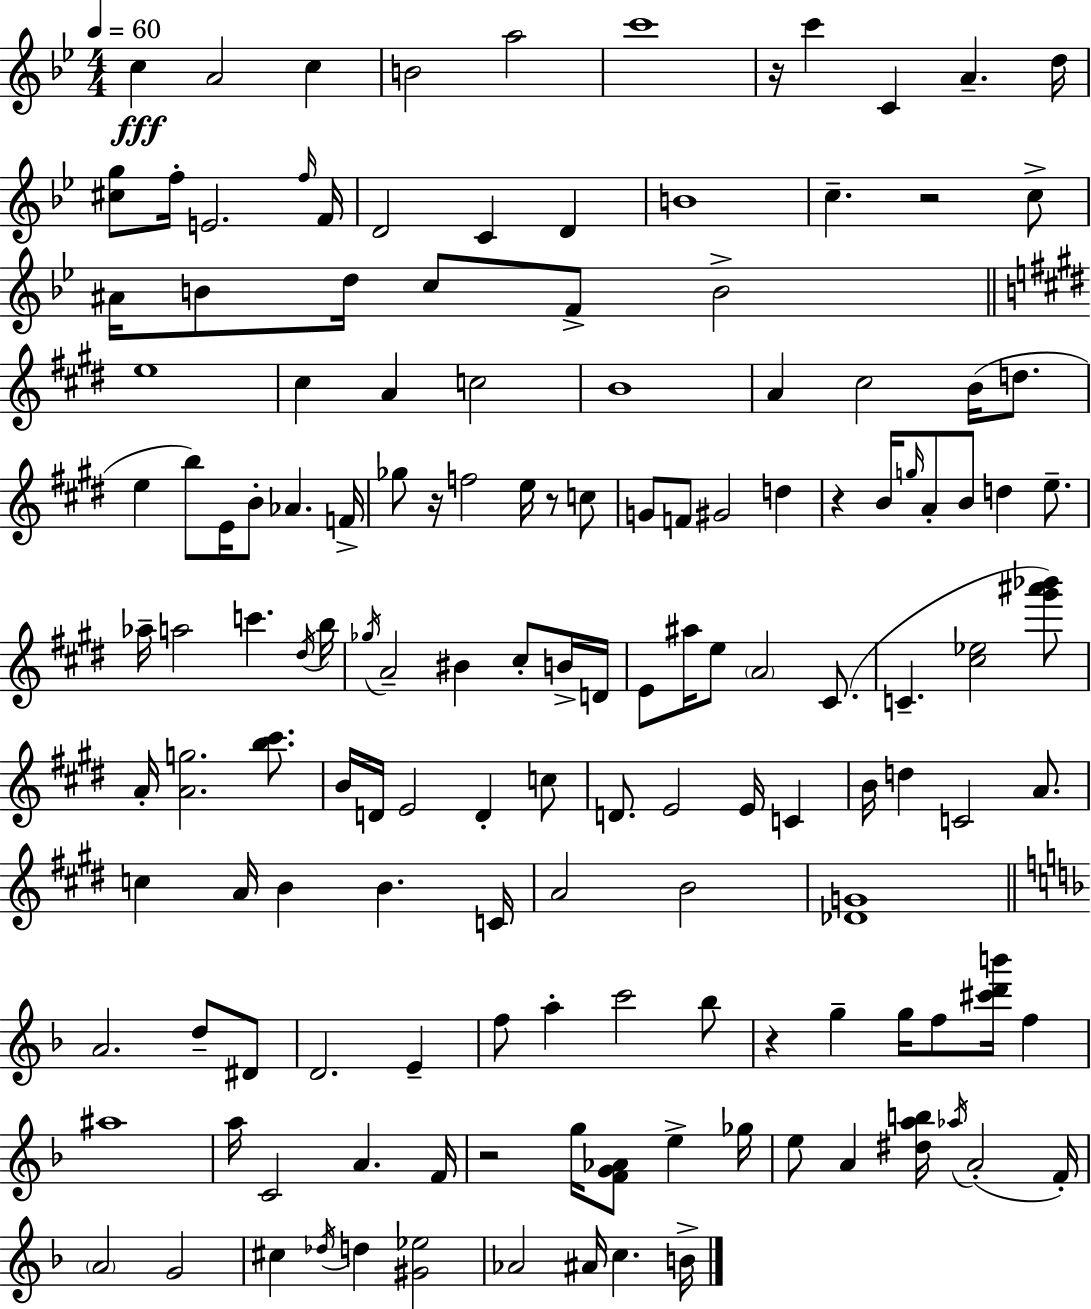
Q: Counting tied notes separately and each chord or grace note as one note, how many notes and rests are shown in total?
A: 145